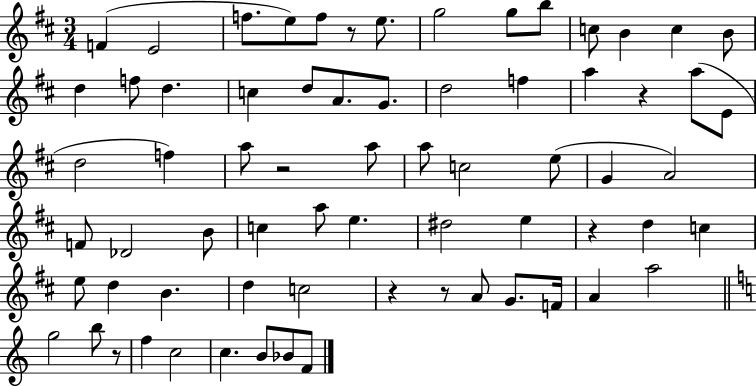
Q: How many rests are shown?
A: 7